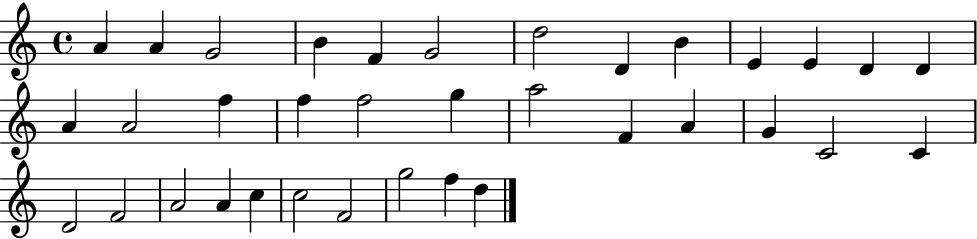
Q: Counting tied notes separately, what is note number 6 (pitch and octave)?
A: G4